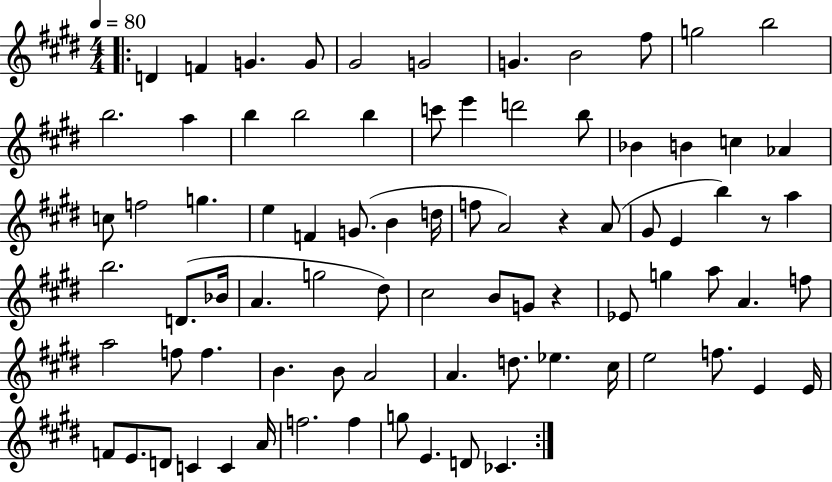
{
  \clef treble
  \numericTimeSignature
  \time 4/4
  \key e \major
  \tempo 4 = 80
  \repeat volta 2 { \bar ".|:" d'4 f'4 g'4. g'8 | gis'2 g'2 | g'4. b'2 fis''8 | g''2 b''2 | \break b''2. a''4 | b''4 b''2 b''4 | c'''8 e'''4 d'''2 b''8 | bes'4 b'4 c''4 aes'4 | \break c''8 f''2 g''4. | e''4 f'4 g'8.( b'4 d''16 | f''8 a'2) r4 a'8( | gis'8 e'4 b''4) r8 a''4 | \break b''2. d'8.( bes'16 | a'4. g''2 dis''8) | cis''2 b'8 g'8 r4 | ees'8 g''4 a''8 a'4. f''8 | \break a''2 f''8 f''4. | b'4. b'8 a'2 | a'4. d''8. ees''4. cis''16 | e''2 f''8. e'4 e'16 | \break f'8 e'8. d'8 c'4 c'4 a'16 | f''2. f''4 | g''8 e'4. d'8 ces'4. | }
}